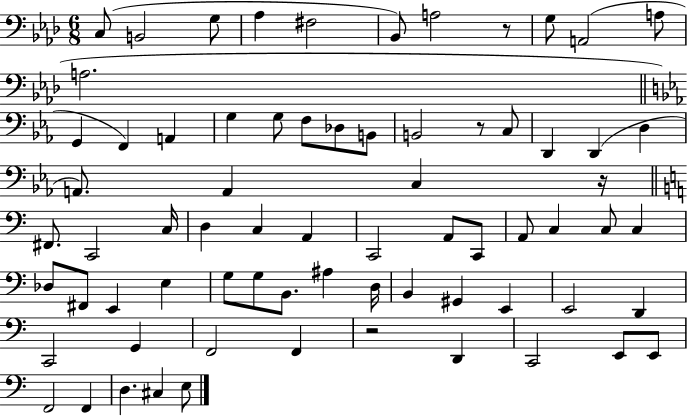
X:1
T:
M:6/8
L:1/8
K:Ab clef=bass
(C, =B,,4 G, | A,2 ^F,4 | B,,) =A,4 z | G, (=A,,4 =A, |
=A,6 ||
K:Cm clef=bass
G,,2 F,,2) =A,,2 | G,2 G, F, _D, =B,, | =B,,4 z C, | D,,2 (D,,2 D,2 |
=A,,3/2) =A,,2 C,2 z/2 ||
K:C clef=bass
^F,,3/2 C,,4 C,/2 | D,2 C,2 A,,2 | C,,4 A,, C,, | A,, C,2 C, C,2 |
_D, ^F,, E,,2 E,2 | G, G, B,,3/2 ^A,2 D,/2 | B,,2 ^G,,2 E,,2 | E,,4 D,,2 |
C,,4 G,,2 | F,,4 F,,2 | z4 D,,2 | C,,4 E,, E,, |
F,,4 F,,2 | D,3 ^C,2 E, |]